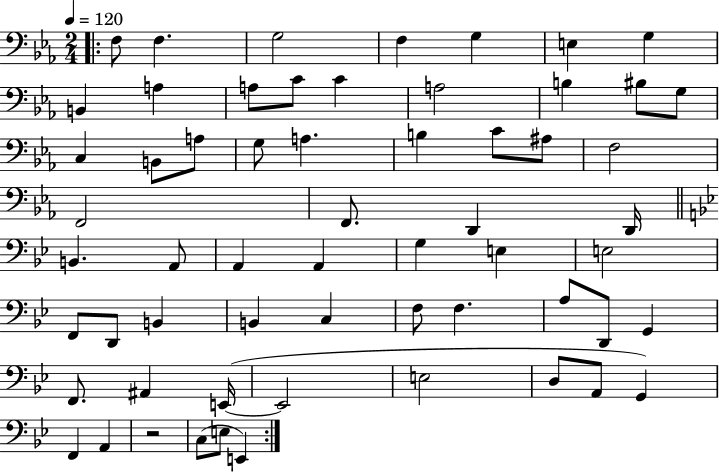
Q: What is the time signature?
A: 2/4